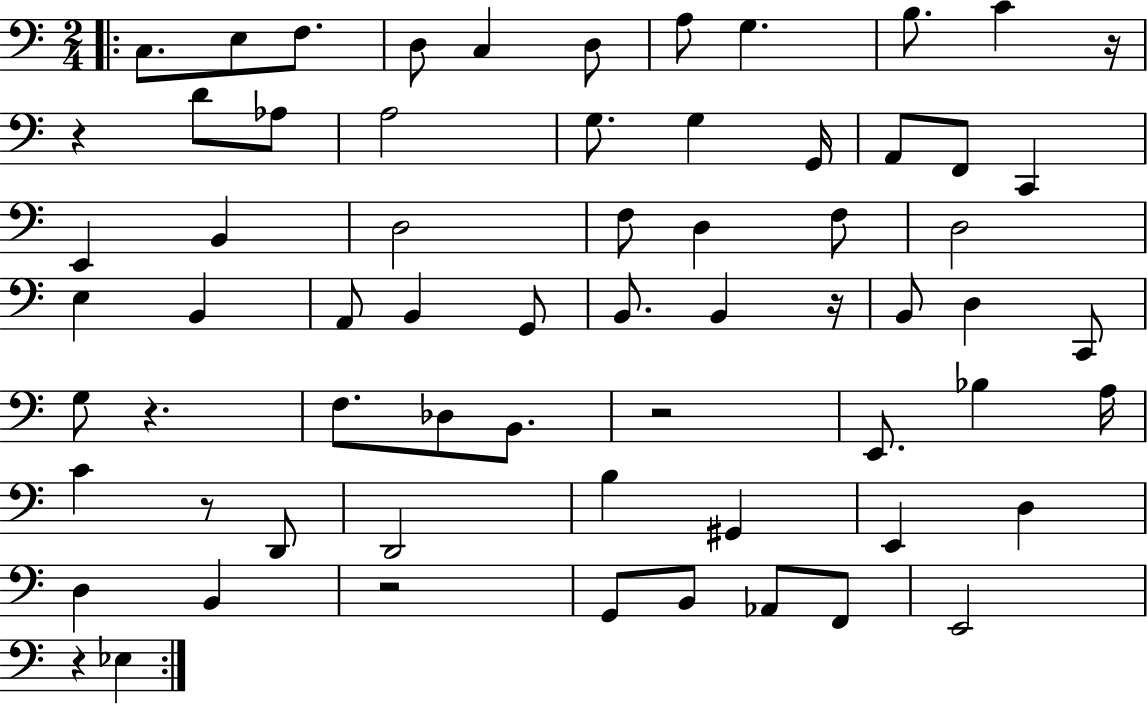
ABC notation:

X:1
T:
M:2/4
L:1/8
K:C clef=bass
|: C,3/2 E, F,3/2 | D, C,2 D, | A, G,3 | B,3/2 C2 z/2 |
z2 D _A, | A,4 | G,3/2 G,2 G,,/2 | A,, F,, C,,2 |
E,,2 B,,2 | D,4 | F, D,2 F, | D,4 |
E,2 B,,2 | A,, B,,2 G,, | B,,3/2 B,,2 z/2 | B,, D,2 C,, |
G, z3 | F,3/2 _D, B,,3/2 | z4 | E,,3/2 _B,2 A,/2 |
C2 z D,, | D,,4 | B,2 ^G,,2 | E,,2 D,2 |
D,2 B,,2 | z4 | G,, B,, _A,, F,, | E,,4 |
z2 _E,2 :|